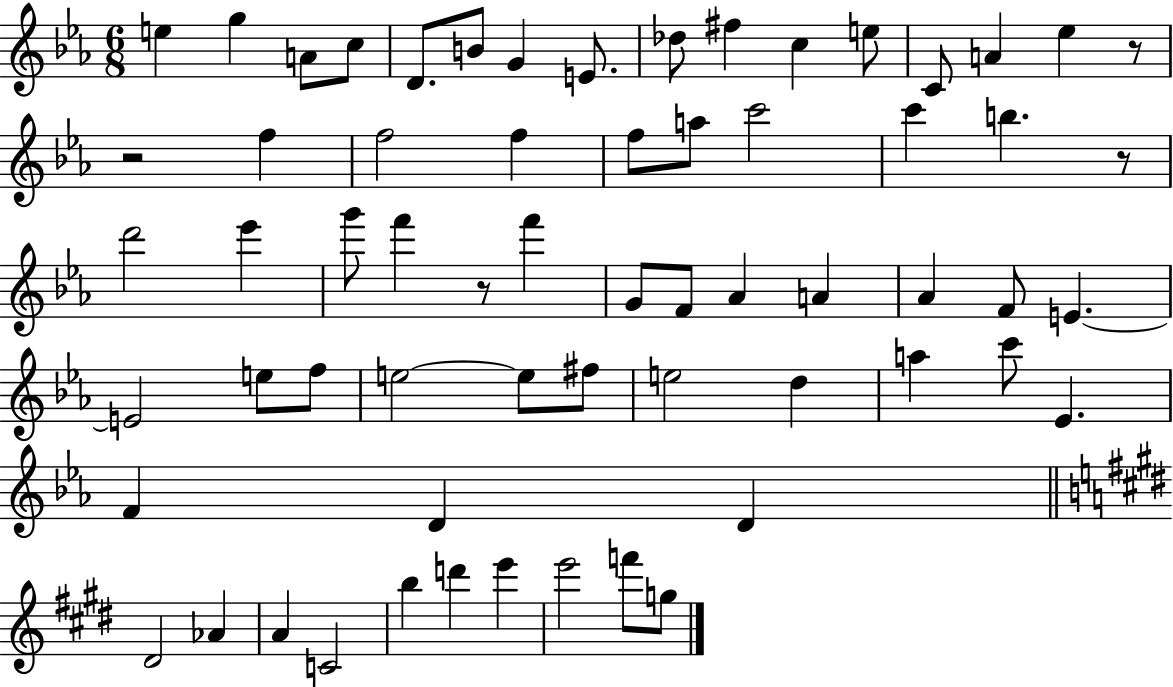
{
  \clef treble
  \numericTimeSignature
  \time 6/8
  \key ees \major
  e''4 g''4 a'8 c''8 | d'8. b'8 g'4 e'8. | des''8 fis''4 c''4 e''8 | c'8 a'4 ees''4 r8 | \break r2 f''4 | f''2 f''4 | f''8 a''8 c'''2 | c'''4 b''4. r8 | \break d'''2 ees'''4 | g'''8 f'''4 r8 f'''4 | g'8 f'8 aes'4 a'4 | aes'4 f'8 e'4.~ | \break e'2 e''8 f''8 | e''2~ e''8 fis''8 | e''2 d''4 | a''4 c'''8 ees'4. | \break f'4 d'4 d'4 | \bar "||" \break \key e \major dis'2 aes'4 | a'4 c'2 | b''4 d'''4 e'''4 | e'''2 f'''8 g''8 | \break \bar "|."
}